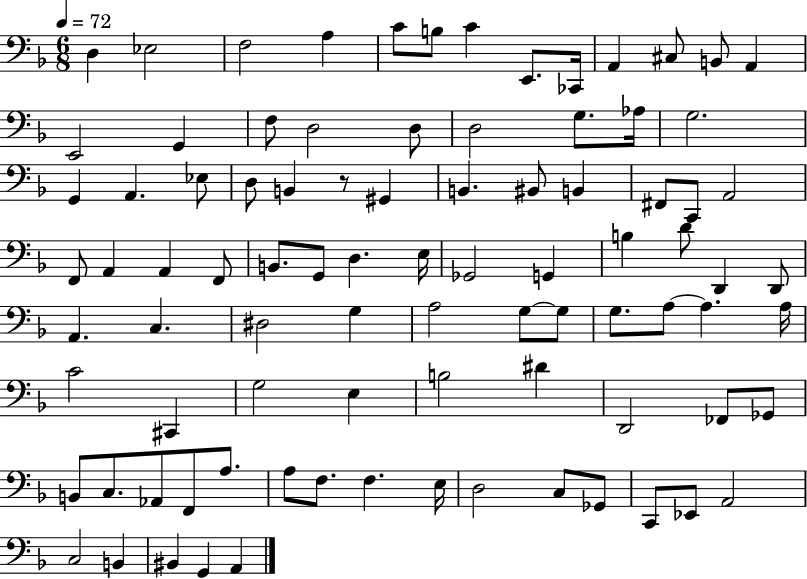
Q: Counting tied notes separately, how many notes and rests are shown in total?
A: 89